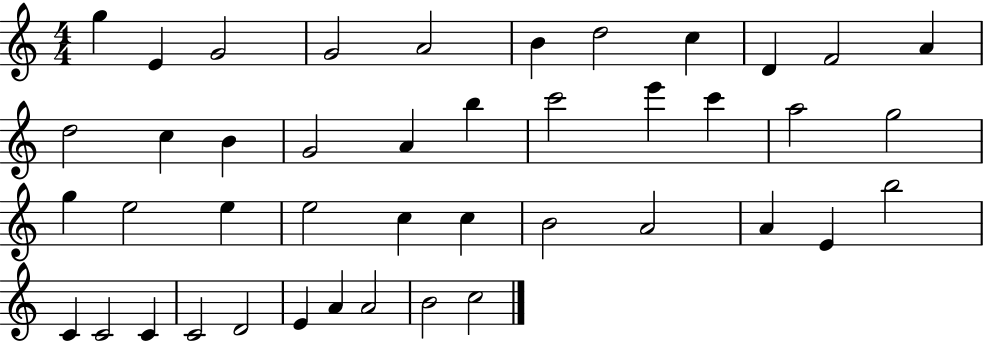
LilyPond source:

{
  \clef treble
  \numericTimeSignature
  \time 4/4
  \key c \major
  g''4 e'4 g'2 | g'2 a'2 | b'4 d''2 c''4 | d'4 f'2 a'4 | \break d''2 c''4 b'4 | g'2 a'4 b''4 | c'''2 e'''4 c'''4 | a''2 g''2 | \break g''4 e''2 e''4 | e''2 c''4 c''4 | b'2 a'2 | a'4 e'4 b''2 | \break c'4 c'2 c'4 | c'2 d'2 | e'4 a'4 a'2 | b'2 c''2 | \break \bar "|."
}